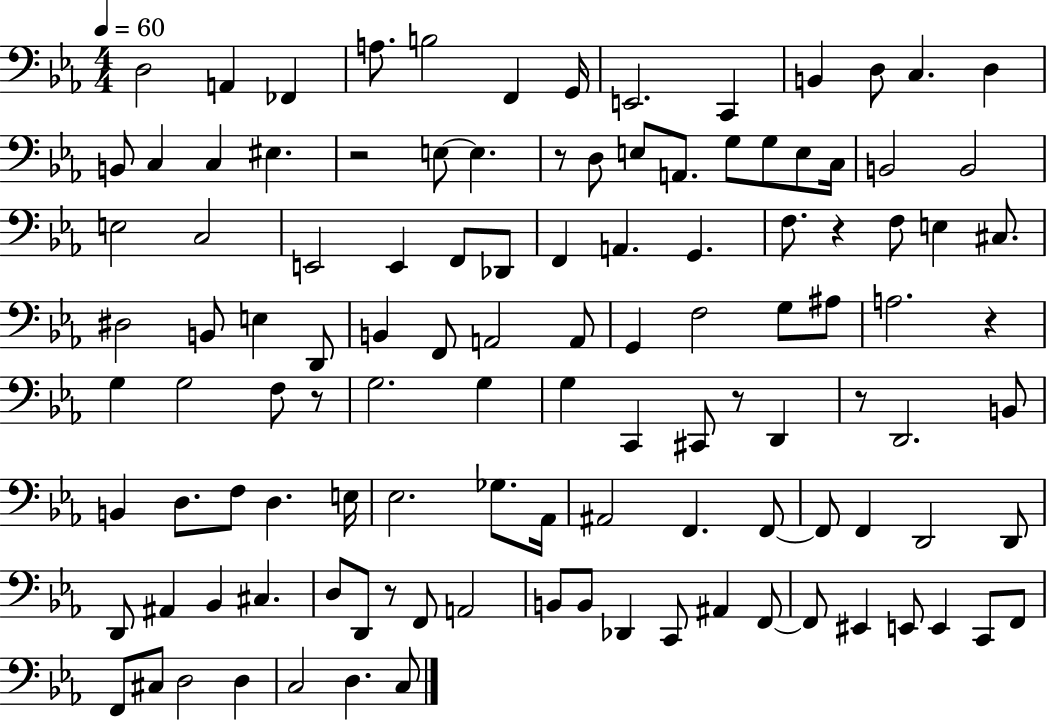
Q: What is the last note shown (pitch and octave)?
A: C3